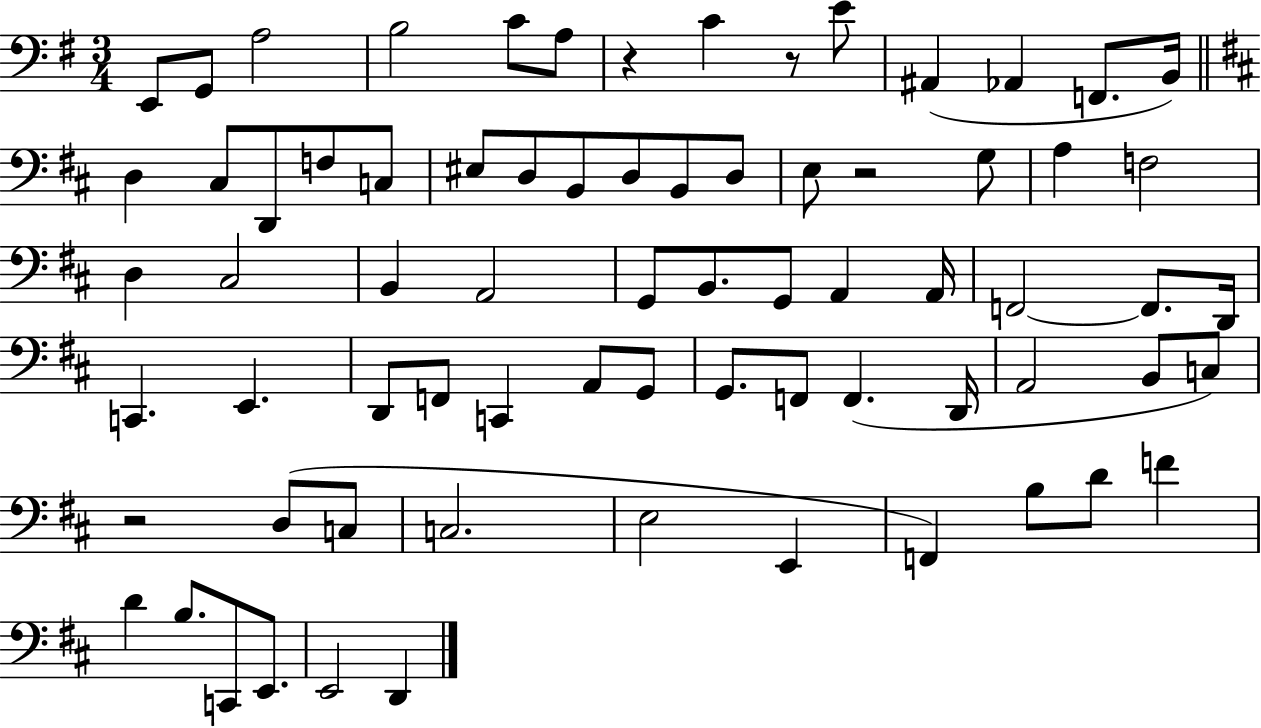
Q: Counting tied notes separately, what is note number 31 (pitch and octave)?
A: A2